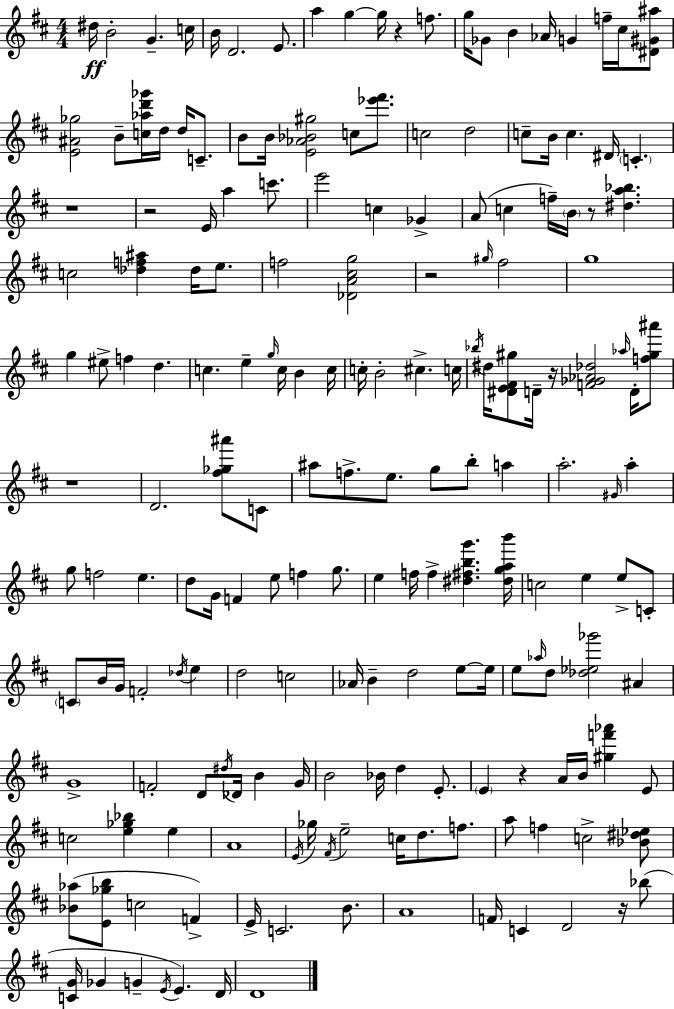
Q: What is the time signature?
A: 4/4